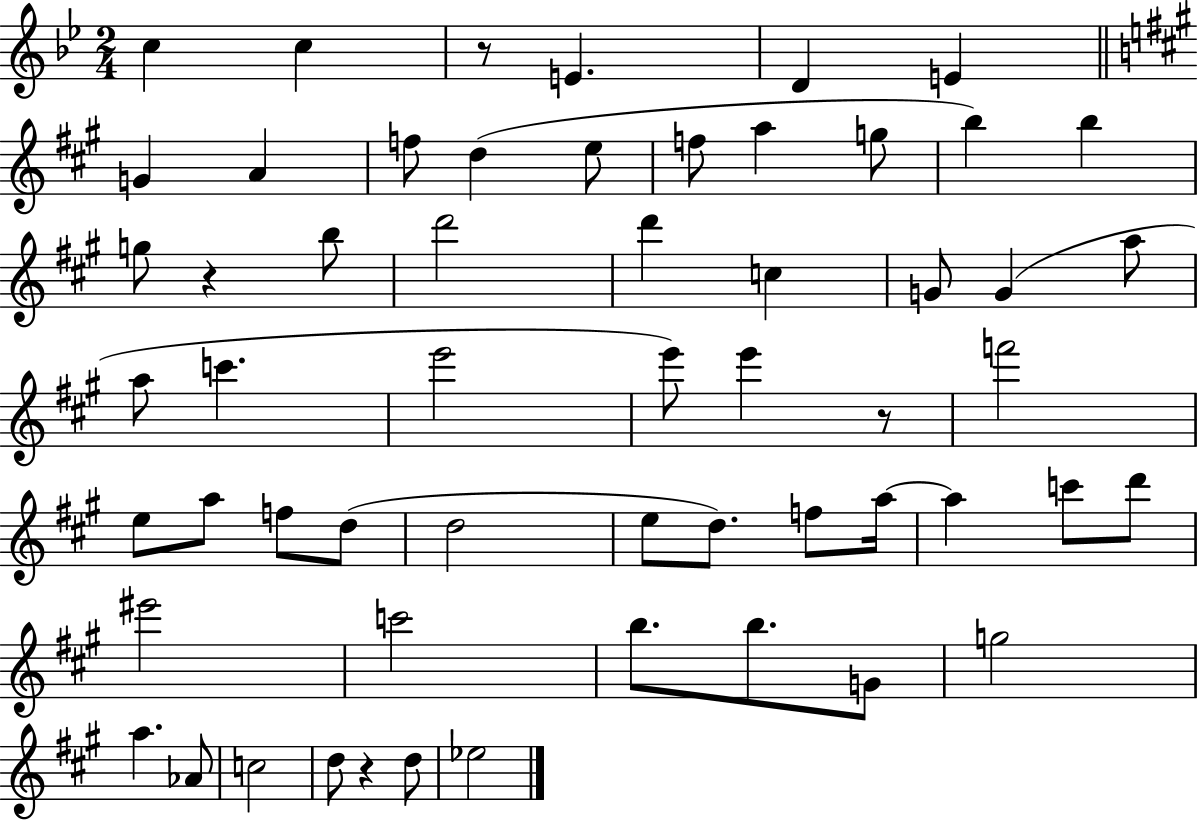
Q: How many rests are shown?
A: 4